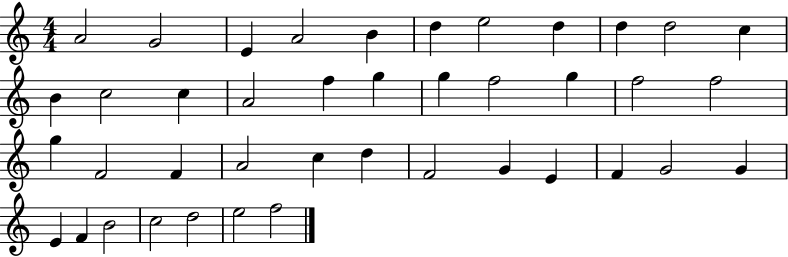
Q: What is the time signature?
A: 4/4